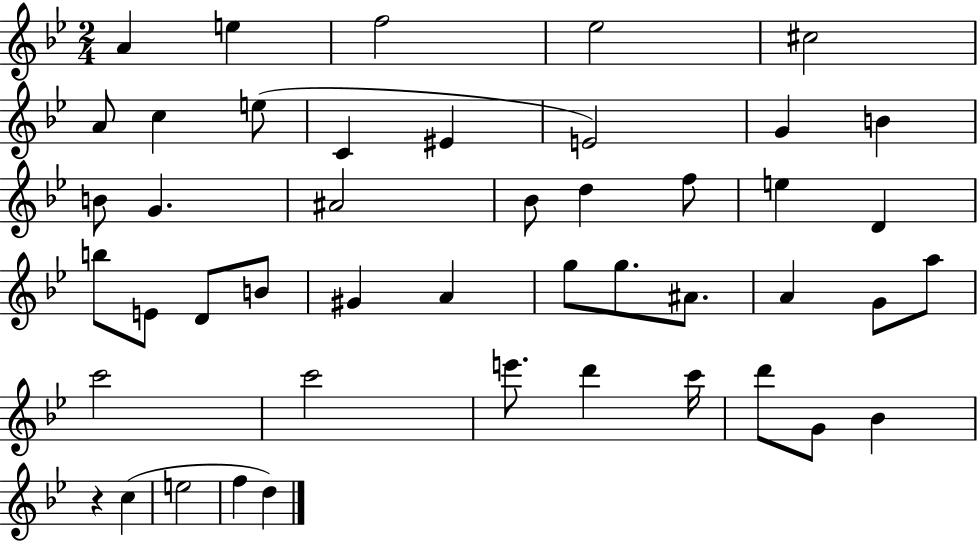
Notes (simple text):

A4/q E5/q F5/h Eb5/h C#5/h A4/e C5/q E5/e C4/q E#4/q E4/h G4/q B4/q B4/e G4/q. A#4/h Bb4/e D5/q F5/e E5/q D4/q B5/e E4/e D4/e B4/e G#4/q A4/q G5/e G5/e. A#4/e. A4/q G4/e A5/e C6/h C6/h E6/e. D6/q C6/s D6/e G4/e Bb4/q R/q C5/q E5/h F5/q D5/q